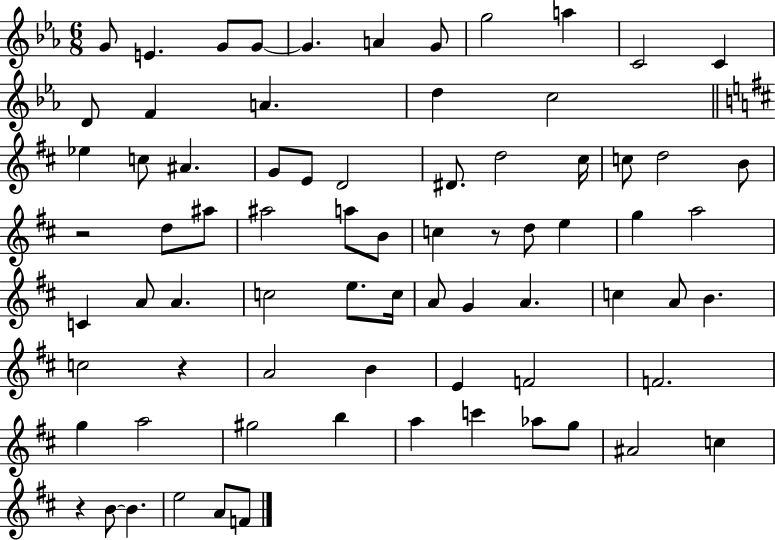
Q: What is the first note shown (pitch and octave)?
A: G4